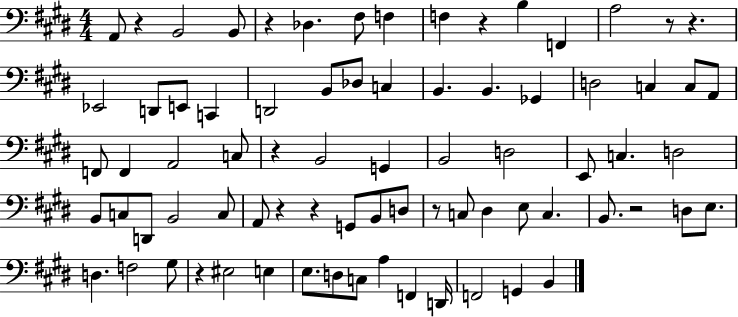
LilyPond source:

{
  \clef bass
  \numericTimeSignature
  \time 4/4
  \key e \major
  a,8 r4 b,2 b,8 | r4 des4. fis8 f4 | f4 r4 b4 f,4 | a2 r8 r4. | \break ees,2 d,8 e,8 c,4 | d,2 b,8 des8 c4 | b,4. b,4. ges,4 | d2 c4 c8 a,8 | \break f,8 f,4 a,2 c8 | r4 b,2 g,4 | b,2 d2 | e,8 c4. d2 | \break b,8 c8 d,8 b,2 c8 | a,8 r4 r4 g,8 b,8 d8 | r8 c8 dis4 e8 c4. | b,8. r2 d8 e8. | \break d4. f2 gis8 | r4 eis2 e4 | e8. d8 c8 a4 f,4 d,16 | f,2 g,4 b,4 | \break \bar "|."
}